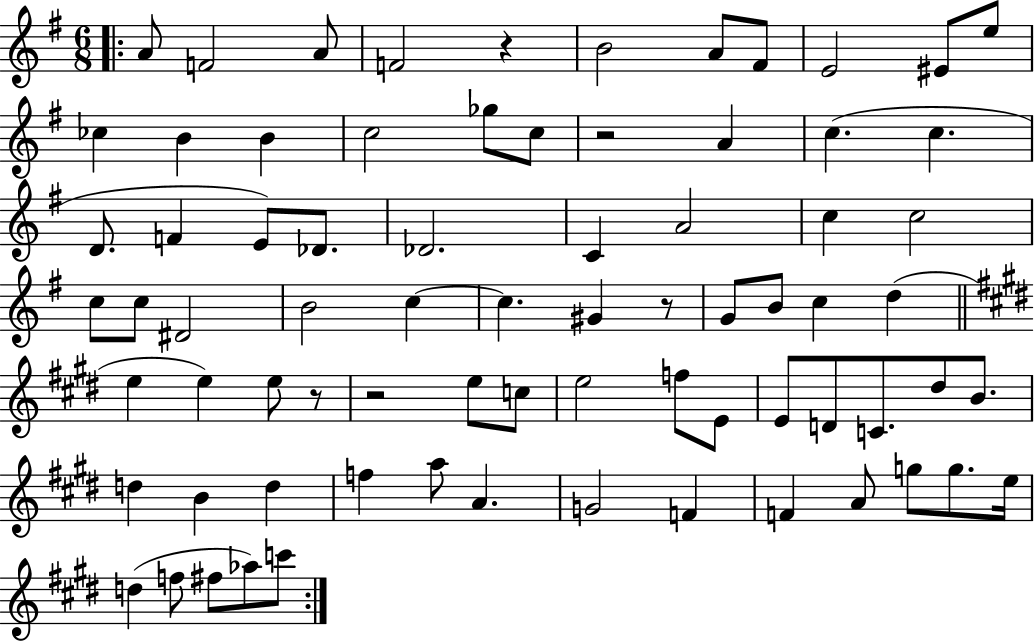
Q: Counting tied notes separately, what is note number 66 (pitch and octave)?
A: D5